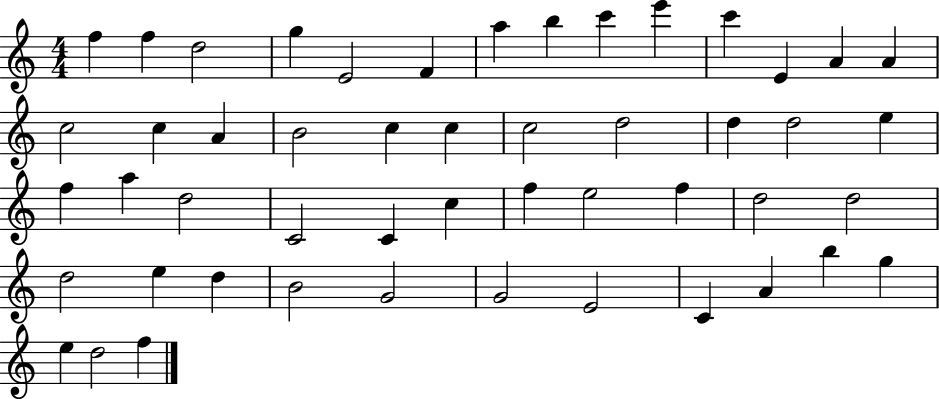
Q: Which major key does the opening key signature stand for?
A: C major